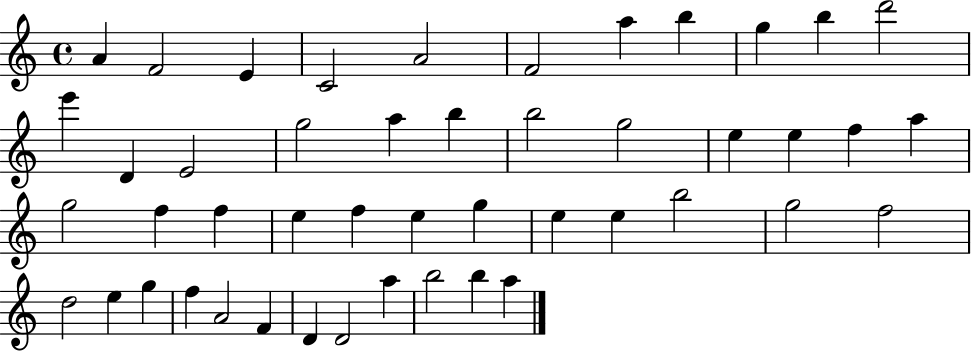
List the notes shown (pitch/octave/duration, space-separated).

A4/q F4/h E4/q C4/h A4/h F4/h A5/q B5/q G5/q B5/q D6/h E6/q D4/q E4/h G5/h A5/q B5/q B5/h G5/h E5/q E5/q F5/q A5/q G5/h F5/q F5/q E5/q F5/q E5/q G5/q E5/q E5/q B5/h G5/h F5/h D5/h E5/q G5/q F5/q A4/h F4/q D4/q D4/h A5/q B5/h B5/q A5/q